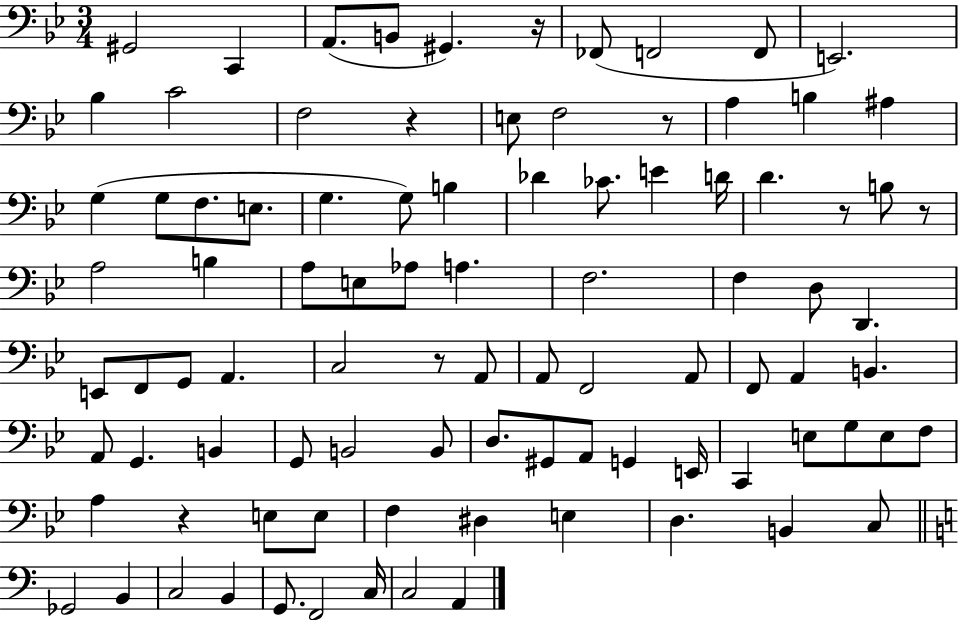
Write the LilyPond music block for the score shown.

{
  \clef bass
  \numericTimeSignature
  \time 3/4
  \key bes \major
  gis,2 c,4 | a,8.( b,8 gis,4.) r16 | fes,8( f,2 f,8 | e,2.) | \break bes4 c'2 | f2 r4 | e8 f2 r8 | a4 b4 ais4 | \break g4( g8 f8. e8. | g4. g8) b4 | des'4 ces'8. e'4 d'16 | d'4. r8 b8 r8 | \break a2 b4 | a8 e8 aes8 a4. | f2. | f4 d8 d,4. | \break e,8 f,8 g,8 a,4. | c2 r8 a,8 | a,8 f,2 a,8 | f,8 a,4 b,4. | \break a,8 g,4. b,4 | g,8 b,2 b,8 | d8. gis,8 a,8 g,4 e,16 | c,4 e8 g8 e8 f8 | \break a4 r4 e8 e8 | f4 dis4 e4 | d4. b,4 c8 | \bar "||" \break \key c \major ges,2 b,4 | c2 b,4 | g,8. f,2 c16 | c2 a,4 | \break \bar "|."
}